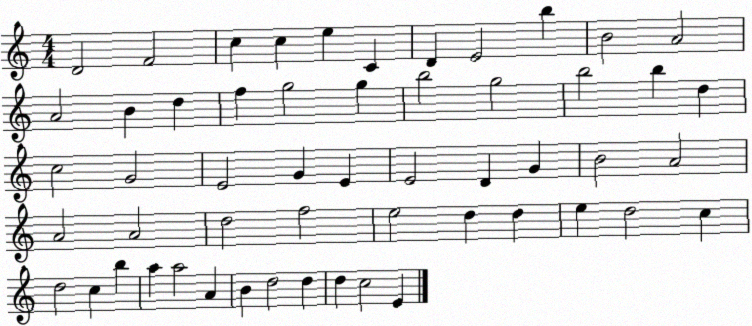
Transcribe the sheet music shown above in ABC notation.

X:1
T:
M:4/4
L:1/8
K:C
D4 F4 | c2 c2 e2 C2 | D2 E4 b2 | B4 A4 |
A4 B2 d2 | f2 g4 g2 | b4 g4 | b4 b2 d2 |
c4 G4 | E4 G2 E2 | E4 D2 G2 | B4 A4 |
A4 A4 | d4 f4 | e4 d2 d2 | e2 d4 c2 |
d4 c2 b2 | a2 a4 A2 | B2 d4 d2 | d2 c4 E2 |]